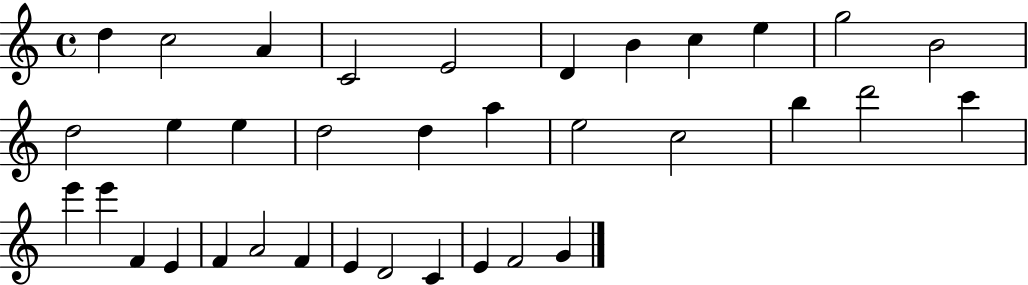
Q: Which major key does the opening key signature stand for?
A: C major